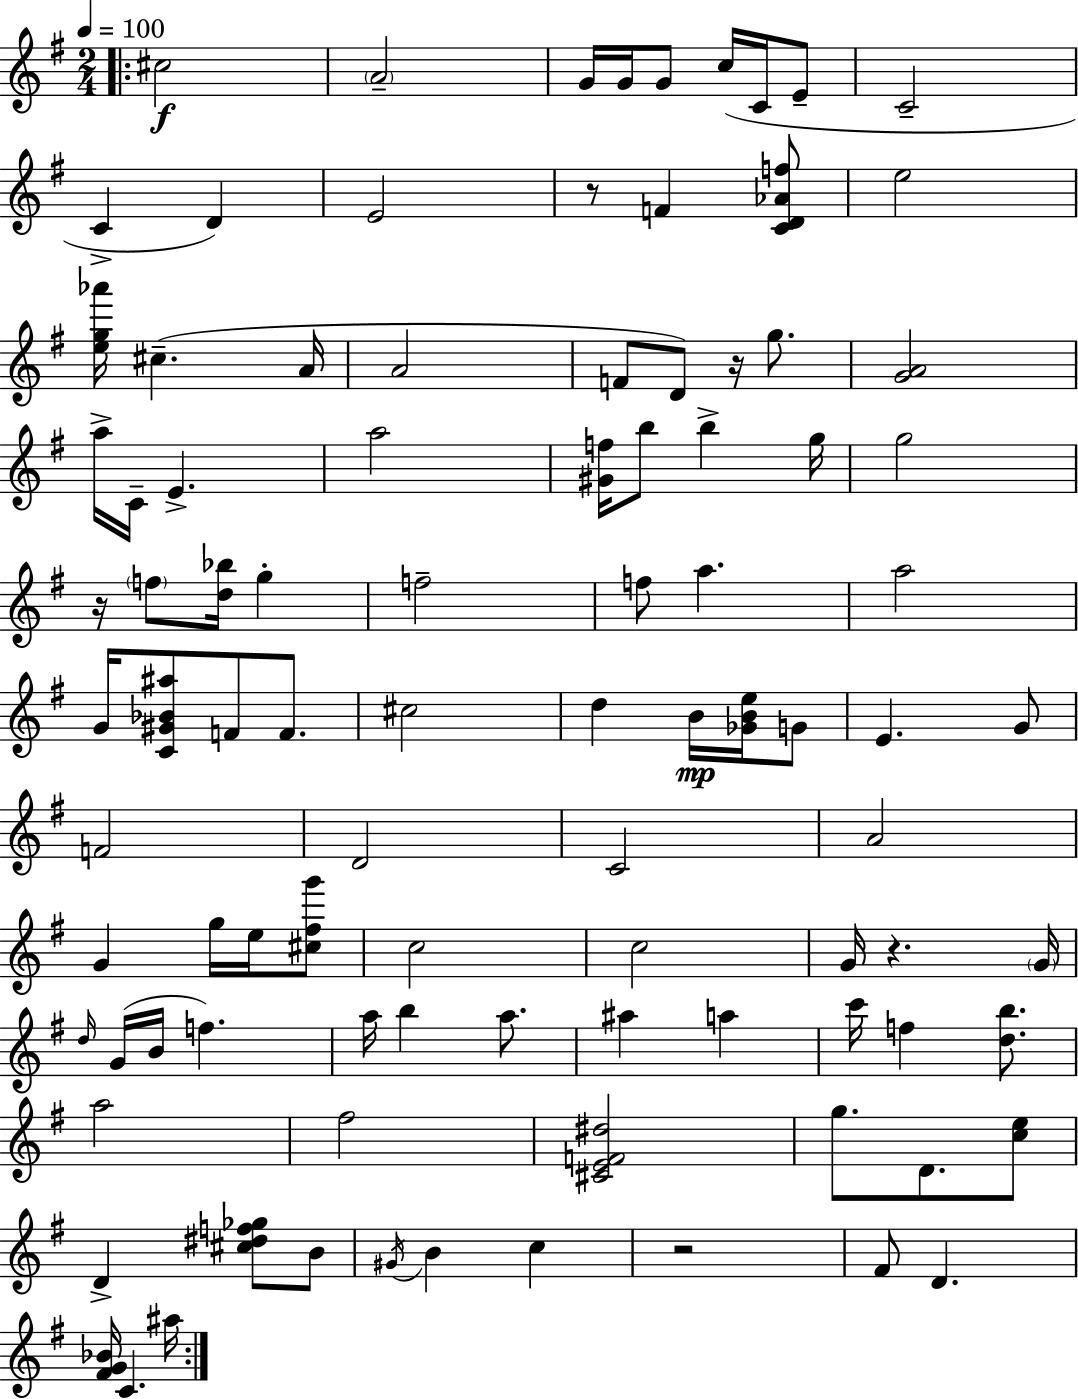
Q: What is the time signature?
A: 2/4